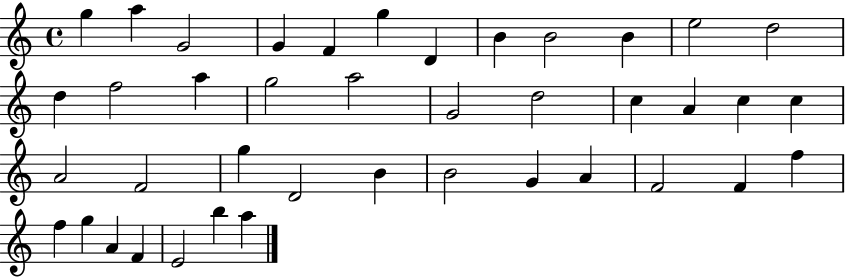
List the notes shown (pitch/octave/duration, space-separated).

G5/q A5/q G4/h G4/q F4/q G5/q D4/q B4/q B4/h B4/q E5/h D5/h D5/q F5/h A5/q G5/h A5/h G4/h D5/h C5/q A4/q C5/q C5/q A4/h F4/h G5/q D4/h B4/q B4/h G4/q A4/q F4/h F4/q F5/q F5/q G5/q A4/q F4/q E4/h B5/q A5/q